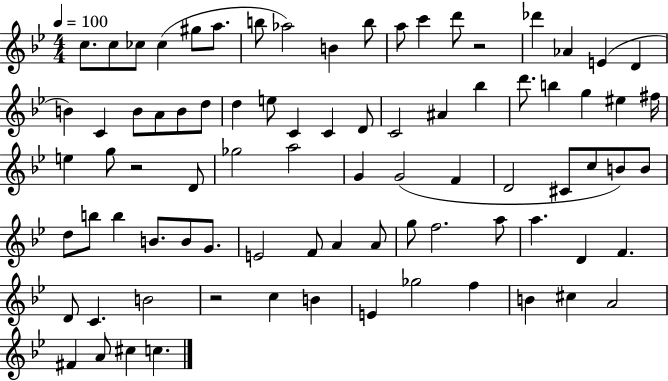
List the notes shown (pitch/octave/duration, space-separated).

C5/e. C5/e Cb5/e Cb5/q G#5/e A5/e. B5/e Ab5/h B4/q B5/e A5/e C6/q D6/e R/h Db6/q Ab4/q E4/q D4/q B4/q C4/q B4/e A4/e B4/e D5/e D5/q E5/e C4/q C4/q D4/e C4/h A#4/q Bb5/q D6/e. B5/q G5/q E#5/q F#5/s E5/q G5/e R/h D4/e Gb5/h A5/h G4/q G4/h F4/q D4/h C#4/e C5/e B4/e B4/e D5/e B5/e B5/q B4/e. B4/e G4/e. E4/h F4/e A4/q A4/e G5/e F5/h. A5/e A5/q. D4/q F4/q. D4/e C4/q. B4/h R/h C5/q B4/q E4/q Gb5/h F5/q B4/q C#5/q A4/h F#4/q A4/e C#5/q C5/q.